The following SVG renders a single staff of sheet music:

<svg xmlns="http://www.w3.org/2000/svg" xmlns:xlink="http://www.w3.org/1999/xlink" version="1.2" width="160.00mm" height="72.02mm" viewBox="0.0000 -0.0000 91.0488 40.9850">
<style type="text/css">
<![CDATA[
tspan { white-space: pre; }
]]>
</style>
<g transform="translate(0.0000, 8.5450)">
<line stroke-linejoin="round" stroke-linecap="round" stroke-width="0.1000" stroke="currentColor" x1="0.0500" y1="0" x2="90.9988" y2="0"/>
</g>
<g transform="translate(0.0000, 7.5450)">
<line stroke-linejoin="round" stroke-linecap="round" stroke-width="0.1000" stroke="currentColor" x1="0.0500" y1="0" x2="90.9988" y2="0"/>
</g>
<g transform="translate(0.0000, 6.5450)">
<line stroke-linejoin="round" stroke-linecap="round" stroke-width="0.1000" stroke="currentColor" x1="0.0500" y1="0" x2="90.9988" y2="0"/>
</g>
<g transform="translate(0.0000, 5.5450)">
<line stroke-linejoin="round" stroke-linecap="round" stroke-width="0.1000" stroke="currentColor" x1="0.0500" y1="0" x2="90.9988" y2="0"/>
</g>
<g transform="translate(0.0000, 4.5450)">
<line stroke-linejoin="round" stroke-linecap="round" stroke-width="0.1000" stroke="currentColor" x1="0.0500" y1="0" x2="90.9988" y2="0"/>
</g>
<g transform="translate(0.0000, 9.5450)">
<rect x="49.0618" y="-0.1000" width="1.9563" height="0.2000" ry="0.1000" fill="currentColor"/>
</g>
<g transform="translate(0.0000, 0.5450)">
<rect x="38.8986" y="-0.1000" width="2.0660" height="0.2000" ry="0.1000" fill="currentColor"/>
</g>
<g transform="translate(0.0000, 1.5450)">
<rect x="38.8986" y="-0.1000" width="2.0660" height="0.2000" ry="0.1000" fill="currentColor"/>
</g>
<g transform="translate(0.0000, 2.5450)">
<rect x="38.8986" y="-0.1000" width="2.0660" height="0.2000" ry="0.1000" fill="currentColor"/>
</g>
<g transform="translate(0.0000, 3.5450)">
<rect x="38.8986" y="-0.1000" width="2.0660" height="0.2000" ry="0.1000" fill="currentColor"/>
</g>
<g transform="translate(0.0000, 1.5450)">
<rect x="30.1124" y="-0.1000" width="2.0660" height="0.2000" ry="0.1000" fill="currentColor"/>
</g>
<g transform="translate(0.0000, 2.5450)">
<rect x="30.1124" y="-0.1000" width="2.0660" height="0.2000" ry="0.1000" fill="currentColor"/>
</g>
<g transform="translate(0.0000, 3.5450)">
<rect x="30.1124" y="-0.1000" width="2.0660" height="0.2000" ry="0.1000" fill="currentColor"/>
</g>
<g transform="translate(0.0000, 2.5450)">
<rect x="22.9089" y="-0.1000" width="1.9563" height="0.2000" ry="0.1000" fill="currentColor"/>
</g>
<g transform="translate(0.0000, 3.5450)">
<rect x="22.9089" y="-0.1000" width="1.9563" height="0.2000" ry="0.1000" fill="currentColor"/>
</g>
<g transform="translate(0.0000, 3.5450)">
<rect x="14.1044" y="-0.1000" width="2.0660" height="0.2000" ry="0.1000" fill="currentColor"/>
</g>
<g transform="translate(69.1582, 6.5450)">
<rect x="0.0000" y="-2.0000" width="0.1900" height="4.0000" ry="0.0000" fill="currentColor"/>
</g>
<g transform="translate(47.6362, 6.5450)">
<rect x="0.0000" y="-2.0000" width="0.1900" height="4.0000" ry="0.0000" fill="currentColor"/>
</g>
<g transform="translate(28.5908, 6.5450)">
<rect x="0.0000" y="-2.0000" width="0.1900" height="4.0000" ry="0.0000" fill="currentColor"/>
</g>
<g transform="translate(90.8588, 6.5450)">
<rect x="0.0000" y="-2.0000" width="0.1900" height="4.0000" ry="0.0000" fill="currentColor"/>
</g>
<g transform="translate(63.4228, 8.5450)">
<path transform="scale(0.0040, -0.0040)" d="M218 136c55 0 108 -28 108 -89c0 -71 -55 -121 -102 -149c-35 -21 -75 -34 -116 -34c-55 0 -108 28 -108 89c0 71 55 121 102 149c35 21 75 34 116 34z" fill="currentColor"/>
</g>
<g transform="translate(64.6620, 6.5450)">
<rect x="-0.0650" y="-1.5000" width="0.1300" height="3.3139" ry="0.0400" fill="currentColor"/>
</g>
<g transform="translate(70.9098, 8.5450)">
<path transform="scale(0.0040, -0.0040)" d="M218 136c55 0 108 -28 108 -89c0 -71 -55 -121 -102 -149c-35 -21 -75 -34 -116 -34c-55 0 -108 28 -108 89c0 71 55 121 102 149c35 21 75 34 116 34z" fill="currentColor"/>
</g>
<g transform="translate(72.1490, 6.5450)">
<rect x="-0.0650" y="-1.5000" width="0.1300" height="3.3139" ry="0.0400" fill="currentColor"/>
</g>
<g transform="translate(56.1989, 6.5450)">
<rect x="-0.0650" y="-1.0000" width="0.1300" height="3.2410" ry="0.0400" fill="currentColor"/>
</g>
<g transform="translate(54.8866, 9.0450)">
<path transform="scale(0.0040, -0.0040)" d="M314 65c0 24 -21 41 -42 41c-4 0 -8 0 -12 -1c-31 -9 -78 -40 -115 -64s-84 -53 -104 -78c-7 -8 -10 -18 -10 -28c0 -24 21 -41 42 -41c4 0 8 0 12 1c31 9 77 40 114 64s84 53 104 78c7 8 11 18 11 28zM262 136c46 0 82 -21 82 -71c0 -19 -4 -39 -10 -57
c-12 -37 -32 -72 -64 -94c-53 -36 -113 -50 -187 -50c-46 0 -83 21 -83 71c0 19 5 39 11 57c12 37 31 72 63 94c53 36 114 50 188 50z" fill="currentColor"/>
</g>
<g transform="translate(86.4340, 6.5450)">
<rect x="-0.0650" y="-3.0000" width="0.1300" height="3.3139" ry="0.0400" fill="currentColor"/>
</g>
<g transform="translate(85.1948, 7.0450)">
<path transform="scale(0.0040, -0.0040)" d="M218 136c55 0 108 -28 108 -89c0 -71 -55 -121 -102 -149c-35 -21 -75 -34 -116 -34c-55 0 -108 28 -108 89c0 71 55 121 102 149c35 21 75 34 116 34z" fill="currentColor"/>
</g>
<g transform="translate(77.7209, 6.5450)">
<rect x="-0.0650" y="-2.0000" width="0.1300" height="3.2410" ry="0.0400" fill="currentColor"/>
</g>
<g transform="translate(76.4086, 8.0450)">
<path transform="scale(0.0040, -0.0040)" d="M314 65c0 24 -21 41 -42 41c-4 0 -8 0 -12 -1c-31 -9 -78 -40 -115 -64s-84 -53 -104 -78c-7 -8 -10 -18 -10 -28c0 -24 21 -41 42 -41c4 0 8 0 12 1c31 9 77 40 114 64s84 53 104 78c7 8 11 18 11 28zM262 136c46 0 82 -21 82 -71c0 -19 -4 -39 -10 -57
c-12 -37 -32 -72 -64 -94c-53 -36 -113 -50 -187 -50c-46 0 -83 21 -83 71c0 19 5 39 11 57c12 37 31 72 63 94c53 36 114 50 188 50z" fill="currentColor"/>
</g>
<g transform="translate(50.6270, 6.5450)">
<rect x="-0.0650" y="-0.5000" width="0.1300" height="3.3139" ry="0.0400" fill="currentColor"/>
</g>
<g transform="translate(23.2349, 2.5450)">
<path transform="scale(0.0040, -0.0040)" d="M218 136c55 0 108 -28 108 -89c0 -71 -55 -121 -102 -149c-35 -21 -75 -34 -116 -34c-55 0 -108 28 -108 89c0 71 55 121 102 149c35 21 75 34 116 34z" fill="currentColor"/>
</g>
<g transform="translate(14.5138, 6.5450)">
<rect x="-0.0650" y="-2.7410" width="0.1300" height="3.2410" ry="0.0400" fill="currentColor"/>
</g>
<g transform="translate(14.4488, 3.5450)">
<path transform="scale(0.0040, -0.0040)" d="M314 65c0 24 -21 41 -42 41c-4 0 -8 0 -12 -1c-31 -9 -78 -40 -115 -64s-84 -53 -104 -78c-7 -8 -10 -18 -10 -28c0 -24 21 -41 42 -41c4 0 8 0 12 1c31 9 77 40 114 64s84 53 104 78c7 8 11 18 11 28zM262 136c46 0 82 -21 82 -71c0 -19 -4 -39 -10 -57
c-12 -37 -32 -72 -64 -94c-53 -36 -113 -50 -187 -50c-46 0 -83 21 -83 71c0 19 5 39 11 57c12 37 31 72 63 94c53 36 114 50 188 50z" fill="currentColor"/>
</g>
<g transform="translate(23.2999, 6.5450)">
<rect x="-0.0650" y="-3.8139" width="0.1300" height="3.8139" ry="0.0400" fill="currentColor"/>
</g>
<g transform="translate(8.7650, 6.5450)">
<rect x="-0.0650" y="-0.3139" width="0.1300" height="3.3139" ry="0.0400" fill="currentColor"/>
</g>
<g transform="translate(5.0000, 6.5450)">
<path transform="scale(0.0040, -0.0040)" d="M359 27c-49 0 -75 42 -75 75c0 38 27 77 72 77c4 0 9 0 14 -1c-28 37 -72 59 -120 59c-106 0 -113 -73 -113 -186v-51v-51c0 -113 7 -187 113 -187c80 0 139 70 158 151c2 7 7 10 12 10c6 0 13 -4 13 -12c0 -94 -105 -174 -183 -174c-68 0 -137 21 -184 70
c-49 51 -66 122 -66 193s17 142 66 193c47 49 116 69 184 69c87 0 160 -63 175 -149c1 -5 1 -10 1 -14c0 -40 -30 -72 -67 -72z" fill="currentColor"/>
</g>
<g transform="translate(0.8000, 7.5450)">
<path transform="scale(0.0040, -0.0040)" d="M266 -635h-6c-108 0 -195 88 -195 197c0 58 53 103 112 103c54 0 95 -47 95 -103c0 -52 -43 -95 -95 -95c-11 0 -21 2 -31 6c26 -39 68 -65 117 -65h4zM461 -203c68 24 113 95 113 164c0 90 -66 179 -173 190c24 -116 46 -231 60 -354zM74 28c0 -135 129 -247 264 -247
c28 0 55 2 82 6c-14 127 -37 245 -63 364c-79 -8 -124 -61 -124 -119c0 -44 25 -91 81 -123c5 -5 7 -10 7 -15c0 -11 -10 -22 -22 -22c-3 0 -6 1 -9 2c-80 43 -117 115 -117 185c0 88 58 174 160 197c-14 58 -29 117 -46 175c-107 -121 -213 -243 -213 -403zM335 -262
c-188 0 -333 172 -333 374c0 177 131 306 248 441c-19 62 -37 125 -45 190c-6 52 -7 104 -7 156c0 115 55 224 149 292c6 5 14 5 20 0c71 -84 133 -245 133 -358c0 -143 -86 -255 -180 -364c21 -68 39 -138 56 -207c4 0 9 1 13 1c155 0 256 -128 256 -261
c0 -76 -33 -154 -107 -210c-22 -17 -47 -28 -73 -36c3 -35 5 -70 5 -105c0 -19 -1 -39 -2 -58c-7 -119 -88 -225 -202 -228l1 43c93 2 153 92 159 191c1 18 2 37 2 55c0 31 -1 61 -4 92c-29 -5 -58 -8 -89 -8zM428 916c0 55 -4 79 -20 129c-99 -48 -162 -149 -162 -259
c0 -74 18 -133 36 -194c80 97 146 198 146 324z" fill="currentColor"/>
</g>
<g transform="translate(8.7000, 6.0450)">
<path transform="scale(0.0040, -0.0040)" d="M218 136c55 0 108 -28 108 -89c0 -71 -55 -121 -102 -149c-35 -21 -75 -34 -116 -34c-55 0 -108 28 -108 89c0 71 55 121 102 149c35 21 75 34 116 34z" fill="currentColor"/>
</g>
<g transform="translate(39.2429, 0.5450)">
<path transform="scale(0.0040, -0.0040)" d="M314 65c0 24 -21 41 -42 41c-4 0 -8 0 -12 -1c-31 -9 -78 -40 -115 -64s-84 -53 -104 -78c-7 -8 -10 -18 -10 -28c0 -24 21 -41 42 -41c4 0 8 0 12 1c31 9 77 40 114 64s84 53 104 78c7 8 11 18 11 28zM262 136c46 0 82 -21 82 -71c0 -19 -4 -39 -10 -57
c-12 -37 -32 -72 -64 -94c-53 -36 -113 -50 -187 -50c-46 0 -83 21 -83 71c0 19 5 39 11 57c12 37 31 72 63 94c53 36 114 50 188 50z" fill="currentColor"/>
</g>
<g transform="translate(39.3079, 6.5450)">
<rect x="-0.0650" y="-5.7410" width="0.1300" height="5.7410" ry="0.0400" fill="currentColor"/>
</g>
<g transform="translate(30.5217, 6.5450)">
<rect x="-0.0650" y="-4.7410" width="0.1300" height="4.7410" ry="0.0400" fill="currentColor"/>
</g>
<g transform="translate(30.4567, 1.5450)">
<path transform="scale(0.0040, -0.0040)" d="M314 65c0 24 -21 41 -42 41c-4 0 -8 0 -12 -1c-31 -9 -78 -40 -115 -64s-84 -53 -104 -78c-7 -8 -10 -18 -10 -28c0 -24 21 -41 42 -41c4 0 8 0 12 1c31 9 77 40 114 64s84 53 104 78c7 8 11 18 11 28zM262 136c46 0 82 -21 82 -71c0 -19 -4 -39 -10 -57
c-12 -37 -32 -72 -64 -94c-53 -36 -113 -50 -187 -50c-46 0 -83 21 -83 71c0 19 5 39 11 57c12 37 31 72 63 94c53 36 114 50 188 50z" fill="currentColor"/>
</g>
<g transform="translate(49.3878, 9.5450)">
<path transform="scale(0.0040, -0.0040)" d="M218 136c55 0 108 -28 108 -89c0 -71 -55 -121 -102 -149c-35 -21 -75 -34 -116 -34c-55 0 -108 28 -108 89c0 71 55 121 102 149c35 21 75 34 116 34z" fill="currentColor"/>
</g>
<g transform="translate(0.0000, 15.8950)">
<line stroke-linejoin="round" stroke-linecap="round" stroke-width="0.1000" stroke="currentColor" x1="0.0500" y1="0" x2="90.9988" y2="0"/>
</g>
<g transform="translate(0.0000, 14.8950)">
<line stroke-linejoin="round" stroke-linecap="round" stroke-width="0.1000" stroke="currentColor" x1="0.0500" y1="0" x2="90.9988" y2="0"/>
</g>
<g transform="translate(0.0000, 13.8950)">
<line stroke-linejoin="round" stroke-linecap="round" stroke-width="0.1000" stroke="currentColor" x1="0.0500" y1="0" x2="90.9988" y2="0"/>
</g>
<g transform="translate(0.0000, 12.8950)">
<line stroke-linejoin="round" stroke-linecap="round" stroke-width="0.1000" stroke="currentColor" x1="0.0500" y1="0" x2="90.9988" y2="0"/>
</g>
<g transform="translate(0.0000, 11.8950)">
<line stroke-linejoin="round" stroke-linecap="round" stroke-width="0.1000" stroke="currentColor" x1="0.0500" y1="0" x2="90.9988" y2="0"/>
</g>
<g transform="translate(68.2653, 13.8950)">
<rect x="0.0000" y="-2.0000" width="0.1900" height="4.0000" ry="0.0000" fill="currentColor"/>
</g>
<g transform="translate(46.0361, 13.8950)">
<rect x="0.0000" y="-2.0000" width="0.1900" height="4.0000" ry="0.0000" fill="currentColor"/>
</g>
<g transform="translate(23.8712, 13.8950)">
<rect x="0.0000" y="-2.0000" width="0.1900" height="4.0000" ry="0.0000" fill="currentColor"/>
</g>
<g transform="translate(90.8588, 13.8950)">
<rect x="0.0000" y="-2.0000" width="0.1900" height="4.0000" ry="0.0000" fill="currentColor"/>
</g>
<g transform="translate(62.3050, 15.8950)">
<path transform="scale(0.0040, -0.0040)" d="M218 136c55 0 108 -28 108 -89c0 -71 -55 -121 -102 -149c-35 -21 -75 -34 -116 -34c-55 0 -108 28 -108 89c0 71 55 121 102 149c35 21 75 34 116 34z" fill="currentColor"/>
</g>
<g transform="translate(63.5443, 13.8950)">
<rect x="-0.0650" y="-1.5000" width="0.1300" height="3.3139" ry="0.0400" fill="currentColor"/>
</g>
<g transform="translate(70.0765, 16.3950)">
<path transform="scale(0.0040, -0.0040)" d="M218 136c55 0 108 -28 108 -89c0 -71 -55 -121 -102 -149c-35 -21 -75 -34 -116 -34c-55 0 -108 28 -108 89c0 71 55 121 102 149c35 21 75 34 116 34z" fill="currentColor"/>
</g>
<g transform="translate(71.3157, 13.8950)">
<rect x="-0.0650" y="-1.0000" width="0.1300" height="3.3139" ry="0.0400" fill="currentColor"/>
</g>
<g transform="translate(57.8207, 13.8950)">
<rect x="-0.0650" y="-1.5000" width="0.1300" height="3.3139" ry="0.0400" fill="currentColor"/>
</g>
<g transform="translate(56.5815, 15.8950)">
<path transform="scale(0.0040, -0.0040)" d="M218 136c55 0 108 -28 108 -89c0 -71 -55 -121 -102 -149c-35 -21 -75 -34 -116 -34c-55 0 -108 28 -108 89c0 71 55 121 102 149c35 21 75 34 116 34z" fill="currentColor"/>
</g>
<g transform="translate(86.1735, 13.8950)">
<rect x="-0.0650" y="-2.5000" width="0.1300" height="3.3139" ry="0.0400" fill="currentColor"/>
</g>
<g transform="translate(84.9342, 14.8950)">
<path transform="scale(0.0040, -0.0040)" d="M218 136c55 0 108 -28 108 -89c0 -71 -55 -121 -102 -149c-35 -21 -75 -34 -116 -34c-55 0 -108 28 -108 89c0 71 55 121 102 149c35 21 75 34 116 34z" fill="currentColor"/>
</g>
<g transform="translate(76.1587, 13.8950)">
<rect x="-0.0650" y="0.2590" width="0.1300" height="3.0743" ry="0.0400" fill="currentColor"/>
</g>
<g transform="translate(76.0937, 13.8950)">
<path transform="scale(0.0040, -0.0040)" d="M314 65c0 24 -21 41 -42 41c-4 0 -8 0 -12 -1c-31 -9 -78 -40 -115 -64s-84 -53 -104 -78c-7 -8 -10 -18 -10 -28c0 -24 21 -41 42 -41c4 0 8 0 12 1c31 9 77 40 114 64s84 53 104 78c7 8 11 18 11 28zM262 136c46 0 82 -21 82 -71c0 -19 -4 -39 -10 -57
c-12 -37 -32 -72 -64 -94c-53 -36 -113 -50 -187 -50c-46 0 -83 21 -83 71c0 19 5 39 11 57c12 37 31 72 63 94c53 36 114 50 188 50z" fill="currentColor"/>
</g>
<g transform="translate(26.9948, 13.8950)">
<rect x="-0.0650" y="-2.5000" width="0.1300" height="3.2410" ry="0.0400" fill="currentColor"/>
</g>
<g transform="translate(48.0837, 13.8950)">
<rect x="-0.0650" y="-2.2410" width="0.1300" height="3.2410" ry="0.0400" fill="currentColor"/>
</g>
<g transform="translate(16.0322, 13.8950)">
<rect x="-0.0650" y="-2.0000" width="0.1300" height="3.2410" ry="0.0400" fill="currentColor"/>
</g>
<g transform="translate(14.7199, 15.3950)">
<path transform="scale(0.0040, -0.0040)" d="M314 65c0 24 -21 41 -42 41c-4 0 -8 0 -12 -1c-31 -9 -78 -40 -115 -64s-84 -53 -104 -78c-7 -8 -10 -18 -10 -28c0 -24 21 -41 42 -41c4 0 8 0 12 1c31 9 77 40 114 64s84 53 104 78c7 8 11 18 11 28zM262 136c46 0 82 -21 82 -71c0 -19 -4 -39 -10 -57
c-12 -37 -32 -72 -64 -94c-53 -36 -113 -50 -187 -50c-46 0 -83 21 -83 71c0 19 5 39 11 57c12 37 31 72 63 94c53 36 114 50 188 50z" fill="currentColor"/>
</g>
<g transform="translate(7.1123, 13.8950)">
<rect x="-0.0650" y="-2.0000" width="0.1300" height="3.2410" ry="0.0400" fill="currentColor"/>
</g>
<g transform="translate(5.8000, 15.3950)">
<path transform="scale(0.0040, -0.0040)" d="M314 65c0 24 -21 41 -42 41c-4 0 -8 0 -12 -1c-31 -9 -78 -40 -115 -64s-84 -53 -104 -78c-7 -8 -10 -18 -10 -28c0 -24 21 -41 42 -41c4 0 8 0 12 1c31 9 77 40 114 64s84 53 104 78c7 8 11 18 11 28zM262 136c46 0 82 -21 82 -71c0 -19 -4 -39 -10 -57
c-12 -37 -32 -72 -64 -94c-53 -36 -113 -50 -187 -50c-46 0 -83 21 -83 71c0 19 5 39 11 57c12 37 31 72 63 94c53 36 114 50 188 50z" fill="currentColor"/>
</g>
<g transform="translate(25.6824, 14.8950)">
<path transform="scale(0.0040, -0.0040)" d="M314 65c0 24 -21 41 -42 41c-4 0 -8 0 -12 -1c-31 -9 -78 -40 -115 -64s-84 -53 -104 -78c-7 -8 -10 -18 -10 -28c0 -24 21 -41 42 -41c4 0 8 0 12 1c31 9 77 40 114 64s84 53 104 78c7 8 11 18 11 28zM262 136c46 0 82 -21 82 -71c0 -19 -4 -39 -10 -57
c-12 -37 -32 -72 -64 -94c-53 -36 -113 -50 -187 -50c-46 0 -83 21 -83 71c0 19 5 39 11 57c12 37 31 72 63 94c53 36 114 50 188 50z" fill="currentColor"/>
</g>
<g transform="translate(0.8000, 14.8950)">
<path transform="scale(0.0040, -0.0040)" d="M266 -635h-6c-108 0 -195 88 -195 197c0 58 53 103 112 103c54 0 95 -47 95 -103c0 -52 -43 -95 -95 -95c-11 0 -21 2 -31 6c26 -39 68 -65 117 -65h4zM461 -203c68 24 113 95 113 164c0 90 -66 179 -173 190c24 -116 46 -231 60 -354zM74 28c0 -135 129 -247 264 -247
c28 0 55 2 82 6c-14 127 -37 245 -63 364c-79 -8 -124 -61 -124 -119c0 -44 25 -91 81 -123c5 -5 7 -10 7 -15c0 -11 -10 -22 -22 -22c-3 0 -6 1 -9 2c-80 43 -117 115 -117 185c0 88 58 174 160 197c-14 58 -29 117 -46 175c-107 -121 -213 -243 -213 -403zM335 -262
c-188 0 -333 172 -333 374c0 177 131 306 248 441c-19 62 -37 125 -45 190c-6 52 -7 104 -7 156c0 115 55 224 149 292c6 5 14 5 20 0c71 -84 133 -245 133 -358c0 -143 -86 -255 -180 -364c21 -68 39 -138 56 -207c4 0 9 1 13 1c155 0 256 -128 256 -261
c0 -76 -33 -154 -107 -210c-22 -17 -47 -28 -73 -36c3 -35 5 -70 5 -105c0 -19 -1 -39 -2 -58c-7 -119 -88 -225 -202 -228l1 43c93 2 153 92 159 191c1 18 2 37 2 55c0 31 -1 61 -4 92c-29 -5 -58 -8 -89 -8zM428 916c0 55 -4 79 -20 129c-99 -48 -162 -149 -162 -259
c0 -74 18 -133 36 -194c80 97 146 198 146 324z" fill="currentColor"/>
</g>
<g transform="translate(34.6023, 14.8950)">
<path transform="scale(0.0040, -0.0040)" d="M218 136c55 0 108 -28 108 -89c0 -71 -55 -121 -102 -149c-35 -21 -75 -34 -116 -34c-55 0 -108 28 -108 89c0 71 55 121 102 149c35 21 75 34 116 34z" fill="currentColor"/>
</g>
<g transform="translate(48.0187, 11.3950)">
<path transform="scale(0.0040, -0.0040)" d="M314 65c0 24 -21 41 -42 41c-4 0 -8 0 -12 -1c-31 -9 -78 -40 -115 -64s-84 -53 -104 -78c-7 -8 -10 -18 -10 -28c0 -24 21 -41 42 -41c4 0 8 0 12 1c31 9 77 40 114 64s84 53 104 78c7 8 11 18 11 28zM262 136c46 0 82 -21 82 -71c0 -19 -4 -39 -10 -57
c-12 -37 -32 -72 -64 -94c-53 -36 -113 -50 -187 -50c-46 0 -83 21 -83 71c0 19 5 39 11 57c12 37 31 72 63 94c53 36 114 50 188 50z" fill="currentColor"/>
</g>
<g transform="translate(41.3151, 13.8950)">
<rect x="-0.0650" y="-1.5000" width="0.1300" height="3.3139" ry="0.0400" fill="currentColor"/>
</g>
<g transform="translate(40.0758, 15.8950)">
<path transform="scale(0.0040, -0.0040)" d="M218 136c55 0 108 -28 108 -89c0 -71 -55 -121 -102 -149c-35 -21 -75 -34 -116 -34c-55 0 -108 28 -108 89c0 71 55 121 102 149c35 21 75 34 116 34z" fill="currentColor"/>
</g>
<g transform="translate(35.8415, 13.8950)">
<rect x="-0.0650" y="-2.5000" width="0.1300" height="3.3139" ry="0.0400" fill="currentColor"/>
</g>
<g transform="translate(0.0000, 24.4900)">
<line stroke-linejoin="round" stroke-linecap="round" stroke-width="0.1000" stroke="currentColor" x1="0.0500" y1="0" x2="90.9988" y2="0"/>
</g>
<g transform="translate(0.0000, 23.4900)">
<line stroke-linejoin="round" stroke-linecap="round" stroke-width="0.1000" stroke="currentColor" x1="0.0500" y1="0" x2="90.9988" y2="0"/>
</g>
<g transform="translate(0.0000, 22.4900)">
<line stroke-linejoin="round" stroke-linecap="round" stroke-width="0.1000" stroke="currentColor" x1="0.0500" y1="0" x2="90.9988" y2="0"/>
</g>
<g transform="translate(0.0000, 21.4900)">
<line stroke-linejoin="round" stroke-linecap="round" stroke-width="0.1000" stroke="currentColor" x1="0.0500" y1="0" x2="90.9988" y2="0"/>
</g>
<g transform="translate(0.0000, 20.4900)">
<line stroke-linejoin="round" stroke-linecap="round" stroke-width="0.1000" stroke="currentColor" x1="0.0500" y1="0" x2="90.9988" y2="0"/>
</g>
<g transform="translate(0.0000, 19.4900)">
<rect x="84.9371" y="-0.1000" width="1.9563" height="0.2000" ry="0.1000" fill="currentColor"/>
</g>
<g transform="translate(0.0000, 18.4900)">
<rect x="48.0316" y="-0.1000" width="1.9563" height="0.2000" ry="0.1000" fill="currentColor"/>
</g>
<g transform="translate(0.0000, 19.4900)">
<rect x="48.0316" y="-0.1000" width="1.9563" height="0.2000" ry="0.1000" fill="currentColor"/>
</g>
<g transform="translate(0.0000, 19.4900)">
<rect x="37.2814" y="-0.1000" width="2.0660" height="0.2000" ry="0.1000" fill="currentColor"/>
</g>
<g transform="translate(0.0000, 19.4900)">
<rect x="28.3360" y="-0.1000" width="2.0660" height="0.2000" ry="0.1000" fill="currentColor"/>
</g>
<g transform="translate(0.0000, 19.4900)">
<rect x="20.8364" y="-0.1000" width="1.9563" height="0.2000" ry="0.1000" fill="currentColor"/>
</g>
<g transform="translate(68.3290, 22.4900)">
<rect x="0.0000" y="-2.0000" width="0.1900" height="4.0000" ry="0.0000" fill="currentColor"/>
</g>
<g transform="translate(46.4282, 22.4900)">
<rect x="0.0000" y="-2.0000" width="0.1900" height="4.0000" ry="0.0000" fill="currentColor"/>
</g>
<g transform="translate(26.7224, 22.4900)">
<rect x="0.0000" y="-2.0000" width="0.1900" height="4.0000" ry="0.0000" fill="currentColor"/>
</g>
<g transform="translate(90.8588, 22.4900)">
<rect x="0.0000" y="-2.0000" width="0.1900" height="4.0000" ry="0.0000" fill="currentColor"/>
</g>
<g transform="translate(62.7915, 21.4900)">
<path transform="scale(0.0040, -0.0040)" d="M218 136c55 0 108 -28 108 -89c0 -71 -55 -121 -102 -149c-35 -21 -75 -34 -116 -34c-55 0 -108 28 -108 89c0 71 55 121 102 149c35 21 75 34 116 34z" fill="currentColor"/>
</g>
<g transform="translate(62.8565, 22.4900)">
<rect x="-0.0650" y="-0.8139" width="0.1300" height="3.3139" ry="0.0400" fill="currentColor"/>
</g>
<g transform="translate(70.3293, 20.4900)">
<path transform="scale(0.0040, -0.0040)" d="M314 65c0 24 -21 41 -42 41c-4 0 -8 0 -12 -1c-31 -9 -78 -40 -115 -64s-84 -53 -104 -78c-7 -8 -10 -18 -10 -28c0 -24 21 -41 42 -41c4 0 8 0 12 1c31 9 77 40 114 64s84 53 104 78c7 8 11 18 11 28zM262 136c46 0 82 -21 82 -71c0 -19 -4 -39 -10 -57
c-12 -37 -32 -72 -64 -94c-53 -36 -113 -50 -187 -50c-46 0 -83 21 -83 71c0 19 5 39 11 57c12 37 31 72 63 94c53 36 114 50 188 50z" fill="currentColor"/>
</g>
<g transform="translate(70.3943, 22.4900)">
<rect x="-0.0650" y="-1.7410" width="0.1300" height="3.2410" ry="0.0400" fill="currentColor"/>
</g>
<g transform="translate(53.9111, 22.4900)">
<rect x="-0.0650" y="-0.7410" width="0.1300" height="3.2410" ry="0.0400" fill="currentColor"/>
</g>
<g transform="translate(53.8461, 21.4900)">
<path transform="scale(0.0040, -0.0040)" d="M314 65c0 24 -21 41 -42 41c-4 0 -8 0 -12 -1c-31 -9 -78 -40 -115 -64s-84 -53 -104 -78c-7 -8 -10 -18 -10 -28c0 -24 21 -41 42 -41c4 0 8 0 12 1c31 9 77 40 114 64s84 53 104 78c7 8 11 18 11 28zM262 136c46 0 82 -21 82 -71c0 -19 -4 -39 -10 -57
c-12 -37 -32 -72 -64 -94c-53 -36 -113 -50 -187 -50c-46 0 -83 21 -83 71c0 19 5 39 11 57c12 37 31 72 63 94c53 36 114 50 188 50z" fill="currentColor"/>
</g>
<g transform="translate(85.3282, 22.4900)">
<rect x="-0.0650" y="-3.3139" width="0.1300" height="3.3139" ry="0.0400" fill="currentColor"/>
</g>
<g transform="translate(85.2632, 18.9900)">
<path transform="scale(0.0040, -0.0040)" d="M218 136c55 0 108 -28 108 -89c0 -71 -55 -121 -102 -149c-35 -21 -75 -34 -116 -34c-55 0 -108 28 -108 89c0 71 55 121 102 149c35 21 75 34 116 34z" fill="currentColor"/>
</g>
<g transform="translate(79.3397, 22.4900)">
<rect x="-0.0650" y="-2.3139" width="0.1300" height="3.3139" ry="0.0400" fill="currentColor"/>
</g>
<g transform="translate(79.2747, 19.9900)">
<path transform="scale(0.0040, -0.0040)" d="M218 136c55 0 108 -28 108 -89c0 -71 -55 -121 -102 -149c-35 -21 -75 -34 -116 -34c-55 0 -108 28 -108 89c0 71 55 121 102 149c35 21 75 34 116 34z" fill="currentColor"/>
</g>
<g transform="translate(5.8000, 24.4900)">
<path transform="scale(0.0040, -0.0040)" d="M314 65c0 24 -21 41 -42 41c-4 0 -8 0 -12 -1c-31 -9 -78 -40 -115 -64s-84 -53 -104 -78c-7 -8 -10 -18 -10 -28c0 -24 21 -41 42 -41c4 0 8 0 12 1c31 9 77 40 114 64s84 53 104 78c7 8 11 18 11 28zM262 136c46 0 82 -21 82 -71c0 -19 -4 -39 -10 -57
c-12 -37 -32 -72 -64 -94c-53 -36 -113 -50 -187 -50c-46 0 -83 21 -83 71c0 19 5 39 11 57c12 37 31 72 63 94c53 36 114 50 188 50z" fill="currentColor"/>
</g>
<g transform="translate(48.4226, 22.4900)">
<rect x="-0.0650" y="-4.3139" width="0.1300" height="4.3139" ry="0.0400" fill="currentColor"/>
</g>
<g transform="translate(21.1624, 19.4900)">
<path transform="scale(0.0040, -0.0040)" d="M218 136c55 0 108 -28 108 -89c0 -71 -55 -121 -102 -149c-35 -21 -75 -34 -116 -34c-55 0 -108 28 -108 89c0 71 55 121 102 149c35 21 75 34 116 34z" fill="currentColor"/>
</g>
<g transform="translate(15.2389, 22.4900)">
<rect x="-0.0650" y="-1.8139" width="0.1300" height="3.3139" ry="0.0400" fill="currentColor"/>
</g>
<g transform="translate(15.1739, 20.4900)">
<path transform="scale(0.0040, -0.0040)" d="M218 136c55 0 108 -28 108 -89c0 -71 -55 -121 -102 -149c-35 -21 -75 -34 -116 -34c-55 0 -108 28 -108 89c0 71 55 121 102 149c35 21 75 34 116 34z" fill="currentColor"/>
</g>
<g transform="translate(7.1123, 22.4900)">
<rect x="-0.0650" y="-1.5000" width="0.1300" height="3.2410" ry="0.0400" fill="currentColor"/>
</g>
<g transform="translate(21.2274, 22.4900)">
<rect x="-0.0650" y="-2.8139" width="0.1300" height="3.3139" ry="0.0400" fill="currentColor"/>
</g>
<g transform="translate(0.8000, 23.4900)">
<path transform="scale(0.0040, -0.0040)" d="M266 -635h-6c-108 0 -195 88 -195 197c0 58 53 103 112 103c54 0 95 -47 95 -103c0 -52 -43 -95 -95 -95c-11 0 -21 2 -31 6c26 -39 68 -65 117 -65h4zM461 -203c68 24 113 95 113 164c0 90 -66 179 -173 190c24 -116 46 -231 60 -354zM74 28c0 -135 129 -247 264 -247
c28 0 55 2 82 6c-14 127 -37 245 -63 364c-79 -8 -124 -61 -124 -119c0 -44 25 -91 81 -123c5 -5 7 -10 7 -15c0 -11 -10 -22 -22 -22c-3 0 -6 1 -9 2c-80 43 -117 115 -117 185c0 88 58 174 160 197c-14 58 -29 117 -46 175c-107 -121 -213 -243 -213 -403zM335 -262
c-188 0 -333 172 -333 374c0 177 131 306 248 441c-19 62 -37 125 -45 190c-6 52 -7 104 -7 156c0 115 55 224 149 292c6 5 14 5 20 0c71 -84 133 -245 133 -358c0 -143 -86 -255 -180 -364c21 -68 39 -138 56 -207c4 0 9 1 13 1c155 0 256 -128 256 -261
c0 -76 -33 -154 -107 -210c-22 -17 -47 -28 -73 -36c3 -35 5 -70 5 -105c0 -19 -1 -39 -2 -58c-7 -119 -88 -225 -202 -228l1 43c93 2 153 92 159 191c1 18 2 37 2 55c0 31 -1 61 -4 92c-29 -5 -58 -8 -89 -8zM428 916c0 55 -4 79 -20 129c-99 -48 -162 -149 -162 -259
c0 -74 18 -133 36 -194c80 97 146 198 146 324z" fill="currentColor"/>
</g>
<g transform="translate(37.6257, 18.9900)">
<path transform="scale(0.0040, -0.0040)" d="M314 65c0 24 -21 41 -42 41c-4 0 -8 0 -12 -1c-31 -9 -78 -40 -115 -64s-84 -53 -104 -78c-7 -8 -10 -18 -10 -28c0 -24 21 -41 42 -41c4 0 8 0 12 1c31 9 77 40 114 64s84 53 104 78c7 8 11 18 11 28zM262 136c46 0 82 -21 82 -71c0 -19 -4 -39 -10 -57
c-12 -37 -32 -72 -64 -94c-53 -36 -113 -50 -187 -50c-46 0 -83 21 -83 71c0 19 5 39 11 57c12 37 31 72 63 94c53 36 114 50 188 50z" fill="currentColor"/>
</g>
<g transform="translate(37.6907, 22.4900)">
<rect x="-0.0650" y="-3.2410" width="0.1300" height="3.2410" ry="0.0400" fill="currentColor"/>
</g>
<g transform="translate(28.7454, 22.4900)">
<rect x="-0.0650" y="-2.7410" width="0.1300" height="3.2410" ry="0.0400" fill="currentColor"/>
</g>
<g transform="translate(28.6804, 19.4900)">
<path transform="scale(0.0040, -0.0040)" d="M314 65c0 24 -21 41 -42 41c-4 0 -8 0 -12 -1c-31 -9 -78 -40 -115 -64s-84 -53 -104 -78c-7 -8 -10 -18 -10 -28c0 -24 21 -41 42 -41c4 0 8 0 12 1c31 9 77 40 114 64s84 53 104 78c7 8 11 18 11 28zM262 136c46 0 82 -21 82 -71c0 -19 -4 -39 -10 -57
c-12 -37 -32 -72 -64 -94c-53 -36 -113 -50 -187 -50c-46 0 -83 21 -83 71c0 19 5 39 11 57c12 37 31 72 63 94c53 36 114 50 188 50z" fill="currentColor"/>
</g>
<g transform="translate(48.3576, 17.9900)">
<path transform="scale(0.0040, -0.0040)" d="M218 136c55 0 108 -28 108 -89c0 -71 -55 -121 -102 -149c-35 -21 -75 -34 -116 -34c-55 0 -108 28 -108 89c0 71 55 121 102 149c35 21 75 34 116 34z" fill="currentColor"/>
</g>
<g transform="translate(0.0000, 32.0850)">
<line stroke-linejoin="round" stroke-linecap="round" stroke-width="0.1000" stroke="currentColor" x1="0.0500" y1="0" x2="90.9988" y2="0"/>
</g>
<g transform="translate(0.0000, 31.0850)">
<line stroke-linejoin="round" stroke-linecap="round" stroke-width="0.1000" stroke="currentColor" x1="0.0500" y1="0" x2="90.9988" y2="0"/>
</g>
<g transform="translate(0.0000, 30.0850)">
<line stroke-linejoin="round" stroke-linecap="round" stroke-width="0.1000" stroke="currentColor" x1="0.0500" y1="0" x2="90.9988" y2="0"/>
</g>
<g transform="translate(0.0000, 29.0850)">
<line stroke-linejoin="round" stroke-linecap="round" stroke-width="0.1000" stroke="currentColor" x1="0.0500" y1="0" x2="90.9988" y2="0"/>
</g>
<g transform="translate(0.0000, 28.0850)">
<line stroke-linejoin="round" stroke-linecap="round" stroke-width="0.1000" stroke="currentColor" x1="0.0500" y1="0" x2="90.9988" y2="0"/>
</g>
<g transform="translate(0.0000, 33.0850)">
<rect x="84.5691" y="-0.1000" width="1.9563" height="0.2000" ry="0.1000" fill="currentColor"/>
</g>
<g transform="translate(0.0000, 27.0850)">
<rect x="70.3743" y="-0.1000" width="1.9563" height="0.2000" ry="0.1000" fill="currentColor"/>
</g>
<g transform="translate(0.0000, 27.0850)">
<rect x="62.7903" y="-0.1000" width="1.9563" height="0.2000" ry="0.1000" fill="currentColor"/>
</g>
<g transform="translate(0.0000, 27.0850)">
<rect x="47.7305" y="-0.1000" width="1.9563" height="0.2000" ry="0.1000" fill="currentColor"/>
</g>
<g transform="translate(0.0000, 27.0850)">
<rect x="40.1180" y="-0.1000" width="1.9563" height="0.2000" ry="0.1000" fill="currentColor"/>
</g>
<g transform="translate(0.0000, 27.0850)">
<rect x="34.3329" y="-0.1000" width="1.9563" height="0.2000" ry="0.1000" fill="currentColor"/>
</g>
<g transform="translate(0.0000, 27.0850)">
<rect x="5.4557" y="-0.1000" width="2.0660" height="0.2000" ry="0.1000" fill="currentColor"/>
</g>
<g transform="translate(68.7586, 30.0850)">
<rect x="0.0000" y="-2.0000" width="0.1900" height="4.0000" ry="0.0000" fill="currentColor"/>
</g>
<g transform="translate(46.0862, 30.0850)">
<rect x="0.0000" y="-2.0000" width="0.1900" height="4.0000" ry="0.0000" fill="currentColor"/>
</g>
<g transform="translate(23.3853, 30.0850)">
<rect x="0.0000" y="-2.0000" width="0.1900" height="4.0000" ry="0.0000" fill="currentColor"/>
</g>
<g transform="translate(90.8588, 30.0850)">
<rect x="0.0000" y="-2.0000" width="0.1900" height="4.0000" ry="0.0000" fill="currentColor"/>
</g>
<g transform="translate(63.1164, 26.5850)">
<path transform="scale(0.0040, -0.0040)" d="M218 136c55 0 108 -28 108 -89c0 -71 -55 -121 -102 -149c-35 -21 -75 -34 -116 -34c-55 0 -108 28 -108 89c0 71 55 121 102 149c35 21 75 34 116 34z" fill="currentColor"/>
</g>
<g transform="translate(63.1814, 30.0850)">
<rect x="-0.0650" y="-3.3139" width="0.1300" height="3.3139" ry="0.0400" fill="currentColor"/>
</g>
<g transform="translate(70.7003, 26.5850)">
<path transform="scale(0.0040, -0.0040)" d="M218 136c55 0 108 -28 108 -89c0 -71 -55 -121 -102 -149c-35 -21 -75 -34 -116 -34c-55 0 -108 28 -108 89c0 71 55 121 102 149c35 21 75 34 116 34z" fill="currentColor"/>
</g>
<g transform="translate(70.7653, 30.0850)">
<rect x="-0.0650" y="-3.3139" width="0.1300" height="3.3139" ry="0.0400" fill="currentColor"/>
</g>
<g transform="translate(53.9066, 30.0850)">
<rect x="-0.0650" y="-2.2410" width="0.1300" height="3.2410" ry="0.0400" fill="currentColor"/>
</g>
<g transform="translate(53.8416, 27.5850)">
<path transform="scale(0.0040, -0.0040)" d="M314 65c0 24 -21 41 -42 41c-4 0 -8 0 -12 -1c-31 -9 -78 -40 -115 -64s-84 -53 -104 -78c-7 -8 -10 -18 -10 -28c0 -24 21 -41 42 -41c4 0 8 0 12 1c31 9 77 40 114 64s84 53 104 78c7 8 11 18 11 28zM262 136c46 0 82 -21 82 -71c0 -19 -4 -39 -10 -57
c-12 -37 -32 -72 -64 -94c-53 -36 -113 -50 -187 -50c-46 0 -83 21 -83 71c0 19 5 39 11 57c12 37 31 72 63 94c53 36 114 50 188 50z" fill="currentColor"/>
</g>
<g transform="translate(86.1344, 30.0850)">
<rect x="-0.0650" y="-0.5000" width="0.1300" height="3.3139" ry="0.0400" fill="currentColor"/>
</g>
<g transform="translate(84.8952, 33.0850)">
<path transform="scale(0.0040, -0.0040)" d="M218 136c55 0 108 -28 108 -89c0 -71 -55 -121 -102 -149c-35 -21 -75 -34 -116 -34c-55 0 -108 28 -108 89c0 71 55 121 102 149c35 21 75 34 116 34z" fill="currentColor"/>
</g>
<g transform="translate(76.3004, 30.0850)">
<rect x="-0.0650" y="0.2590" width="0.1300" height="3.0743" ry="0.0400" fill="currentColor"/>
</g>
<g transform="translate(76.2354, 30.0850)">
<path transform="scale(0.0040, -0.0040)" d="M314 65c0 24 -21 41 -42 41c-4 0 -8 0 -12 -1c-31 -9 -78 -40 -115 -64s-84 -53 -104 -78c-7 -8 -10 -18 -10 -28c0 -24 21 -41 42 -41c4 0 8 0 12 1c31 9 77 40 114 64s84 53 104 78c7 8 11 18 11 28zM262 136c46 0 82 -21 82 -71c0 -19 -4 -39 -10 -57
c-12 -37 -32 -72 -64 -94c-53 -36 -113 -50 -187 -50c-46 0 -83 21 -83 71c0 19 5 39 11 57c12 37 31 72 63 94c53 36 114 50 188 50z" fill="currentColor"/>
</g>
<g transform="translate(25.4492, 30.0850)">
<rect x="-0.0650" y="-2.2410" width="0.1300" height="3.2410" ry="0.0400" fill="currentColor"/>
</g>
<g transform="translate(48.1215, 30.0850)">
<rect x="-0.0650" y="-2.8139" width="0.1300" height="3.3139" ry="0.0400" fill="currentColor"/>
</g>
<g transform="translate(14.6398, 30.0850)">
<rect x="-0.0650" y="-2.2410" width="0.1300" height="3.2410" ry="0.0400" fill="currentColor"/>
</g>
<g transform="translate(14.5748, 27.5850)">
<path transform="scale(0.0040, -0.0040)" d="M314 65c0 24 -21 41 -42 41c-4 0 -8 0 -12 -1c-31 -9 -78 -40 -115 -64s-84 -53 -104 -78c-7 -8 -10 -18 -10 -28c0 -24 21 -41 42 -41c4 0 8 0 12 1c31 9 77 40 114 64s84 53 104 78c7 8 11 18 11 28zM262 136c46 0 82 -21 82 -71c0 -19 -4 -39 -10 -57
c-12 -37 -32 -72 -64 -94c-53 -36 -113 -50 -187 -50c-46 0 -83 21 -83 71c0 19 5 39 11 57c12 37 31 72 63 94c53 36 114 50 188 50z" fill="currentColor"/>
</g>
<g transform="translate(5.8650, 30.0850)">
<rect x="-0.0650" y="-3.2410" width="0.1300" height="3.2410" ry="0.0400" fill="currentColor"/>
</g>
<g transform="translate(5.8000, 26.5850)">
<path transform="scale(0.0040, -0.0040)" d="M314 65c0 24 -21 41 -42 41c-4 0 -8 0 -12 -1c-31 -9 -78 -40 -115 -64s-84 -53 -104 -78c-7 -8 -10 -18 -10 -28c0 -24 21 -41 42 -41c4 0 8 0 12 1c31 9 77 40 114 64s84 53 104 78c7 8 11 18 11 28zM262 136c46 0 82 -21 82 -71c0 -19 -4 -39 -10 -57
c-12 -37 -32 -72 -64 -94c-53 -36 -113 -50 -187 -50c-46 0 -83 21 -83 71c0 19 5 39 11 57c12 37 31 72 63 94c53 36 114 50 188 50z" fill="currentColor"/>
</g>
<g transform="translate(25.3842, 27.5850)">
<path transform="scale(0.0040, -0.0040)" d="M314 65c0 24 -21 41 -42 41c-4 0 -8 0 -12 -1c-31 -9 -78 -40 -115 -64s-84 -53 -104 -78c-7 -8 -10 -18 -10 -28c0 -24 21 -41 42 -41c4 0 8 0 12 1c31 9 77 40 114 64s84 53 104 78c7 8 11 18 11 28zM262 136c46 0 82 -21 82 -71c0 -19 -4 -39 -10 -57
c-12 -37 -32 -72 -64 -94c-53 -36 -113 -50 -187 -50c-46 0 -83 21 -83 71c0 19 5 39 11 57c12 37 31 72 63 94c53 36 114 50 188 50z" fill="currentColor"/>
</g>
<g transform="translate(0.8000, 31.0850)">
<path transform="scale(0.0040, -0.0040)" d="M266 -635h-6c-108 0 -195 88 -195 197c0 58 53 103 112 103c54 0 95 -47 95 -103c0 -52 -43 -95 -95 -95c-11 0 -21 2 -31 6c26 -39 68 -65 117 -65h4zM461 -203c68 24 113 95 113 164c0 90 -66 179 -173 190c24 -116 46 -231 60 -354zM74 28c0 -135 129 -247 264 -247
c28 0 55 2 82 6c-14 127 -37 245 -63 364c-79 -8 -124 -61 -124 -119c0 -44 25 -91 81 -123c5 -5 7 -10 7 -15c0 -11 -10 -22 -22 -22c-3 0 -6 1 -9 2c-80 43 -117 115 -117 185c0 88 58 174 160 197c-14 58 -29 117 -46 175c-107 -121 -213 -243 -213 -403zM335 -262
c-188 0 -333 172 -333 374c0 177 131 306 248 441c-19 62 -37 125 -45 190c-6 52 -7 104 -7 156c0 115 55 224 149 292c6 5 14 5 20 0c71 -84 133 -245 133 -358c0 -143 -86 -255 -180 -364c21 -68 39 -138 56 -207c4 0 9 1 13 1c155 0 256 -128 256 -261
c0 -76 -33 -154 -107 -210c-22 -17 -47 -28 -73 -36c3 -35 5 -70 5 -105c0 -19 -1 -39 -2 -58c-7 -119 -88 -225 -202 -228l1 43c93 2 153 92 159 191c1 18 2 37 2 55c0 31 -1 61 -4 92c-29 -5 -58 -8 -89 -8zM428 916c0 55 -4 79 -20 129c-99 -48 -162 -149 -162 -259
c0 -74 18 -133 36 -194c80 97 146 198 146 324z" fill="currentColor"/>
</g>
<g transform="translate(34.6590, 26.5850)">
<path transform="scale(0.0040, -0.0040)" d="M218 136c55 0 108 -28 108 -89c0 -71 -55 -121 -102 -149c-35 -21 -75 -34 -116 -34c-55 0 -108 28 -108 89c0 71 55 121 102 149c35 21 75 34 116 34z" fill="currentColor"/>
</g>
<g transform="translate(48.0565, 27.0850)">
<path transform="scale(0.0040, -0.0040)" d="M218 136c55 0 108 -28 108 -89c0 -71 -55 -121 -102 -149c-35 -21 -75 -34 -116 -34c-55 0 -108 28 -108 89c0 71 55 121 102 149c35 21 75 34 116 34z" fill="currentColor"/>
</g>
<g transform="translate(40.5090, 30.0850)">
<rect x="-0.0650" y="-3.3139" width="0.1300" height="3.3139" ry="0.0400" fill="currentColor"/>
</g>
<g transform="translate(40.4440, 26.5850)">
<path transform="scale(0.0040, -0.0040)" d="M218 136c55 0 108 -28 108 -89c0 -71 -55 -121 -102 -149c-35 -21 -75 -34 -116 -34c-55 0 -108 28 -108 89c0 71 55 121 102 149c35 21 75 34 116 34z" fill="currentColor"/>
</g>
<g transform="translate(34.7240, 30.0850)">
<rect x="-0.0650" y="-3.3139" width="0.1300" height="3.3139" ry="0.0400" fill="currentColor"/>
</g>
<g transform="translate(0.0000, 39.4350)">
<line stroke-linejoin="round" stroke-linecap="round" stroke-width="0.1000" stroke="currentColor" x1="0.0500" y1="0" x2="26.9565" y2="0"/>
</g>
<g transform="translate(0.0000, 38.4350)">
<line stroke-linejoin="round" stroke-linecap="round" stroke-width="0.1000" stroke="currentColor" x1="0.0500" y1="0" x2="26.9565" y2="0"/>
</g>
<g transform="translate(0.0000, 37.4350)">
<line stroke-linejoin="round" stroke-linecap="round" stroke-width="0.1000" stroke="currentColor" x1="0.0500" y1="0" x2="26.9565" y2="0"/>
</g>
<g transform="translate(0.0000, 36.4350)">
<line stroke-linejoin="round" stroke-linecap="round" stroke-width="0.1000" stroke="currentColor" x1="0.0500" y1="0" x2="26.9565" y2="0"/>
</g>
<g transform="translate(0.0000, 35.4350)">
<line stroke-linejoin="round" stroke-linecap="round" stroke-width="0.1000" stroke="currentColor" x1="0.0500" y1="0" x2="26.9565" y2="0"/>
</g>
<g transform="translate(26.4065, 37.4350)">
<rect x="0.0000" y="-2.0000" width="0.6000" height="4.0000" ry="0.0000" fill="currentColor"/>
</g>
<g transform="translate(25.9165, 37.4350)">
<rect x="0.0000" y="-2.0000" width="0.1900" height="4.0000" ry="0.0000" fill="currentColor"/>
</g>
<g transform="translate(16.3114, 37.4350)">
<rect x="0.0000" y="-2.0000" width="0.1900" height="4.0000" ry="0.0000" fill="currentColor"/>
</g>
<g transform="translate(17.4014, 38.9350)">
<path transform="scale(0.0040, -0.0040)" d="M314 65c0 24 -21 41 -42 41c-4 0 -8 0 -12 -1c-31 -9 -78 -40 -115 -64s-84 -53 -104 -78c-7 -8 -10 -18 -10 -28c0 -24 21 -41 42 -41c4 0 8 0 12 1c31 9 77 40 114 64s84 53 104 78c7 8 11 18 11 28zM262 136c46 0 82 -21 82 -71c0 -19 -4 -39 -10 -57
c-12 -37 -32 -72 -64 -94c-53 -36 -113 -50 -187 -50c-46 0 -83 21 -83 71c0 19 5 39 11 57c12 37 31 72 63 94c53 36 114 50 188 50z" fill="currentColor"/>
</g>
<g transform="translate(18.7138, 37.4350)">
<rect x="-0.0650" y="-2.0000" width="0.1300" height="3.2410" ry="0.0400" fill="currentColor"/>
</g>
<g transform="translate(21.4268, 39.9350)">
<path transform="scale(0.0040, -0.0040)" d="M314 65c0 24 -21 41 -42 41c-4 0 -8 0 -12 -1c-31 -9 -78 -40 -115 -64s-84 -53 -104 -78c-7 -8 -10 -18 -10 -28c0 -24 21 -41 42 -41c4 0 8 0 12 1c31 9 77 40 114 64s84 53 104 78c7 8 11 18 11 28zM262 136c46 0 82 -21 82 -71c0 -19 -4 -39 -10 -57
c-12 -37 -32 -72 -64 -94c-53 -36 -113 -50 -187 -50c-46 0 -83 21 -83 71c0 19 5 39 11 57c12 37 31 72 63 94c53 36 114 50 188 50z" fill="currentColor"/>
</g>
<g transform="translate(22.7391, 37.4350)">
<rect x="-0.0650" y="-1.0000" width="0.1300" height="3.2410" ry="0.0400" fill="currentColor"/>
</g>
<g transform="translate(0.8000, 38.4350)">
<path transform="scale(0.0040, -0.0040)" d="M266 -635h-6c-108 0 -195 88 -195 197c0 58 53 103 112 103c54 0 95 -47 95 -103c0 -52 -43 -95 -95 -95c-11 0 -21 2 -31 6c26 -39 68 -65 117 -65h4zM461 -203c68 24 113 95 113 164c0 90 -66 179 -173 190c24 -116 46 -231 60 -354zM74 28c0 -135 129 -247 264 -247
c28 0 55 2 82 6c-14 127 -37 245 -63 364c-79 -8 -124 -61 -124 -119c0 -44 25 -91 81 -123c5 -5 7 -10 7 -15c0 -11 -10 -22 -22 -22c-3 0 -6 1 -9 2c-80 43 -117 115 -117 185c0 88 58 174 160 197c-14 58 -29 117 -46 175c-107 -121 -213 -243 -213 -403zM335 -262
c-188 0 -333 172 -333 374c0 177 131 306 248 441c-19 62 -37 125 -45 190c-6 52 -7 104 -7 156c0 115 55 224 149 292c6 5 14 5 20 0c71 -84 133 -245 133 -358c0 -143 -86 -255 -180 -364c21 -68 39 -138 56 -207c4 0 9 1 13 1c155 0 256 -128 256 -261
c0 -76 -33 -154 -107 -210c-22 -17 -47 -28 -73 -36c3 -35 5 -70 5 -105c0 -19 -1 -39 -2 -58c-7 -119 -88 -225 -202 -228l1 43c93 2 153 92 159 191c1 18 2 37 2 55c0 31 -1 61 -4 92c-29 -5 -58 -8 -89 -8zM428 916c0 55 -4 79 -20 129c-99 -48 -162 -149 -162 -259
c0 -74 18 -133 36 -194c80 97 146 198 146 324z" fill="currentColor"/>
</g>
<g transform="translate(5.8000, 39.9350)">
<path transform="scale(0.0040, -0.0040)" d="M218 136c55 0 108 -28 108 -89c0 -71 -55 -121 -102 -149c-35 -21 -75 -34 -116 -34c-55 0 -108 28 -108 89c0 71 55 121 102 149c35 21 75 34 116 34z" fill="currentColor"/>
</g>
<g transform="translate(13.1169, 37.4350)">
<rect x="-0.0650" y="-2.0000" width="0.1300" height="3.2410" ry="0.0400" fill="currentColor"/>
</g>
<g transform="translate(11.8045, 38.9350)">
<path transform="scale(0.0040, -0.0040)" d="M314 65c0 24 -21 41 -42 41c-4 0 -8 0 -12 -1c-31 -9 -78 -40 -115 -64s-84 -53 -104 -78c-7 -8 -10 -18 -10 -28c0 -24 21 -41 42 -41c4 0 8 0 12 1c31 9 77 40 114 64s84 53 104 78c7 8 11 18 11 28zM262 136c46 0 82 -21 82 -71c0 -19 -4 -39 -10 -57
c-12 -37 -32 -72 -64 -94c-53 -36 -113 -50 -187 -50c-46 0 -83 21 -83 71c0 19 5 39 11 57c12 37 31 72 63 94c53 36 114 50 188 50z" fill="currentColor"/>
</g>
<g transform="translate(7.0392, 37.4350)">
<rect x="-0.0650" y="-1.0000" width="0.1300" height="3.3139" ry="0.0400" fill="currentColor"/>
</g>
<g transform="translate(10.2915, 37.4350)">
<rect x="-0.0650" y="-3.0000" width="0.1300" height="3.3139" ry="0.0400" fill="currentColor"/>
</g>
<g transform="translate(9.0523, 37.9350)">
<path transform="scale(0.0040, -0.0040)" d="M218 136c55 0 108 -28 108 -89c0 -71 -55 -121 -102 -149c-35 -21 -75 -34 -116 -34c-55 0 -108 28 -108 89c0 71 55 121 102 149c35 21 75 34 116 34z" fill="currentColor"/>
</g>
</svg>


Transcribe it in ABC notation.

X:1
T:
M:C
L:1/8
K:C
c2 a4 c'2 | e'4 g'4 | C2 D4 E2 | E2 F4 A2 |
F4 F4 | G4 G2 E2 | g4 E2 E2 | D2 B4 G2 |
E4 f2 a2 | a4 b4 | d'2 d4 d2 | f4 g2 b2 |
b4 g4 | g4 b2 b2 | a2 g4 b2 | b2 B4 C2 |
D2 A2 F4 | F4 D4 |]